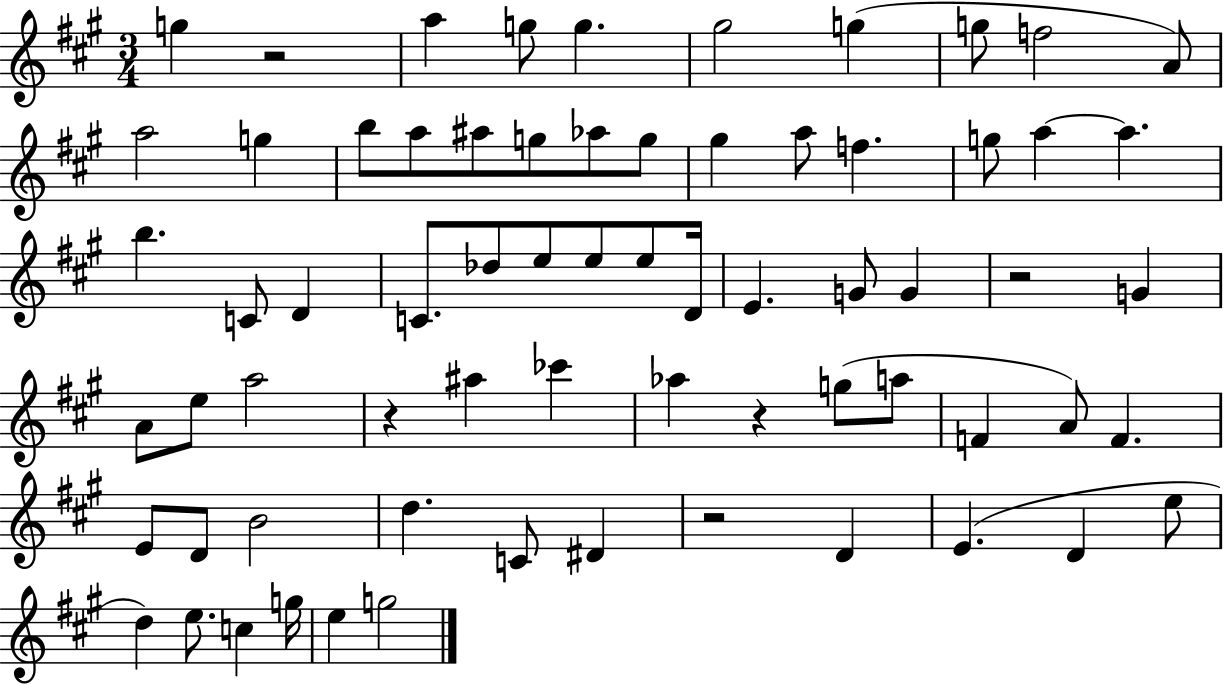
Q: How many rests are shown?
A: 5